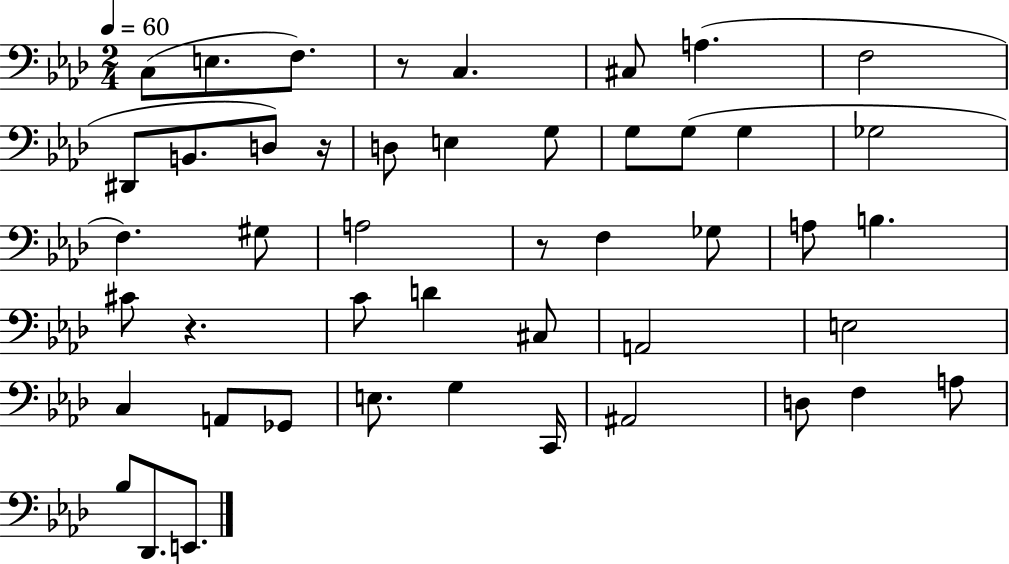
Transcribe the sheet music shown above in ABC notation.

X:1
T:
M:2/4
L:1/8
Q:1/4=60
K:Ab clef=bass
(C, =E,3/2 F,3/2) | z C,3 | ^C, (=A,3 | F,4 |
^D,, =B,,3/2 =D,) z/2 | =D, =E,2 G, | G, (G, G,2 | _G,4 |
F,3) ^G, | =A,4 | z F,2 _G, | =A, =B,3 |
^C z3 | C =D2 ^C, | =A,,4 | =E,4 |
C,2 =A,, _G,, | =E,3/2 G,2 C,,/2 | ^A,,4 | =D, F,2 =A, |
B, D,,3/2 =E,,3/2 |]